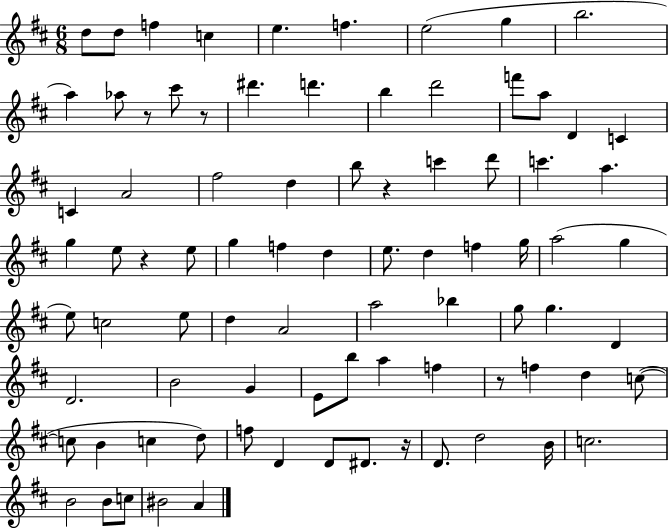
D5/e D5/e F5/q C5/q E5/q. F5/q. E5/h G5/q B5/h. A5/q Ab5/e R/e C#6/e R/e D#6/q. D6/q. B5/q D6/h F6/e A5/e D4/q C4/q C4/q A4/h F#5/h D5/q B5/e R/q C6/q D6/e C6/q. A5/q. G5/q E5/e R/q E5/e G5/q F5/q D5/q E5/e. D5/q F5/q G5/s A5/h G5/q E5/e C5/h E5/e D5/q A4/h A5/h Bb5/q G5/e G5/q. D4/q D4/h. B4/h G4/q E4/e B5/e A5/q F5/q R/e F5/q D5/q C5/e C5/e B4/q C5/q D5/e F5/e D4/q D4/e D#4/e. R/s D4/e. D5/h B4/s C5/h. B4/h B4/e C5/e B#4/h A4/q